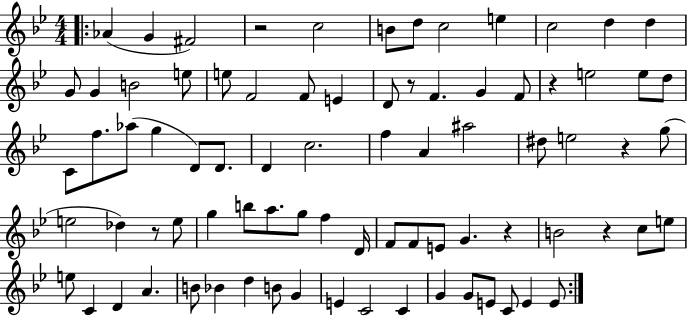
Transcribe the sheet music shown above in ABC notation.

X:1
T:
M:4/4
L:1/8
K:Bb
|: (_A2 G2 ^F4) | z4 c4 | =B d c4 =e2 | c4 d2 d2 |
G G2 =B4 =e | =e F4 F =E2 | D z F3 G2 F | z2 =e4 =e d |
C f3/2 (_a g2 D) D3/2 | D2 c6 | f2 A2 ^a4 | ^d =e4 z2 (g |
=e4 _d2) z =e | g2 =b a3/2 g f2 D/2 | F F =E G3 z2 | =B4 z2 c =e |
=e C2 D2 A3 | =B _B2 d2 =B G2 | =E2 C4 C2 | G2 G =E C =E2 =E :|